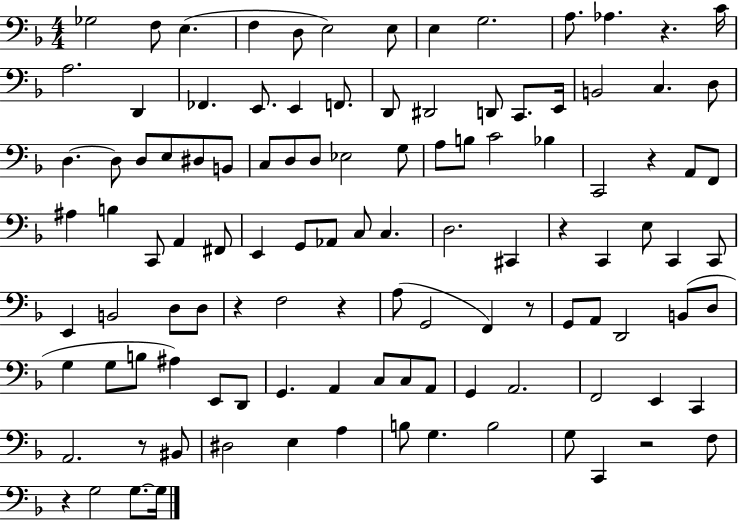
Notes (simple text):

Gb3/h F3/e E3/q. F3/q D3/e E3/h E3/e E3/q G3/h. A3/e. Ab3/q. R/q. C4/s A3/h. D2/q Fb2/q. E2/e. E2/q F2/e. D2/e D#2/h D2/e C2/e. E2/s B2/h C3/q. D3/e D3/q. D3/e D3/e E3/e D#3/e B2/e C3/e D3/e D3/e Eb3/h G3/e A3/e B3/e C4/h Bb3/q C2/h R/q A2/e F2/e A#3/q B3/q C2/e A2/q F#2/e E2/q G2/e Ab2/e C3/e C3/q. D3/h. C#2/q R/q C2/q E3/e C2/q C2/e E2/q B2/h D3/e D3/e R/q F3/h R/q A3/e G2/h F2/q R/e G2/e A2/e D2/h B2/e D3/e G3/q G3/e B3/e A#3/q E2/e D2/e G2/q. A2/q C3/e C3/e A2/e G2/q A2/h. F2/h E2/q C2/q A2/h. R/e B#2/e D#3/h E3/q A3/q B3/e G3/q. B3/h G3/e C2/q R/h F3/e R/q G3/h G3/e. G3/s